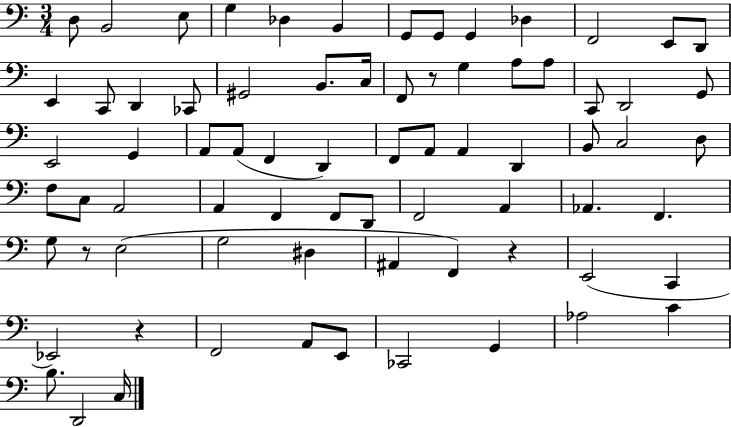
D3/e B2/h E3/e G3/q Db3/q B2/q G2/e G2/e G2/q Db3/q F2/h E2/e D2/e E2/q C2/e D2/q Cb2/e G#2/h B2/e. C3/s F2/e R/e G3/q A3/e A3/e C2/e D2/h G2/e E2/h G2/q A2/e A2/e F2/q D2/q F2/e A2/e A2/q D2/q B2/e C3/h D3/e F3/e C3/e A2/h A2/q F2/q F2/e D2/e F2/h A2/q Ab2/q. F2/q. G3/e R/e E3/h G3/h D#3/q A#2/q F2/q R/q E2/h C2/q Eb2/h R/q F2/h A2/e E2/e Cb2/h G2/q Ab3/h C4/q B3/e. D2/h C3/s